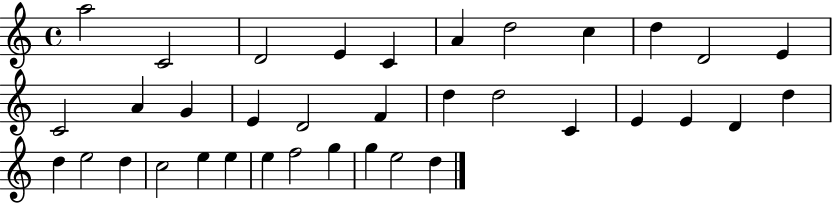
A5/h C4/h D4/h E4/q C4/q A4/q D5/h C5/q D5/q D4/h E4/q C4/h A4/q G4/q E4/q D4/h F4/q D5/q D5/h C4/q E4/q E4/q D4/q D5/q D5/q E5/h D5/q C5/h E5/q E5/q E5/q F5/h G5/q G5/q E5/h D5/q